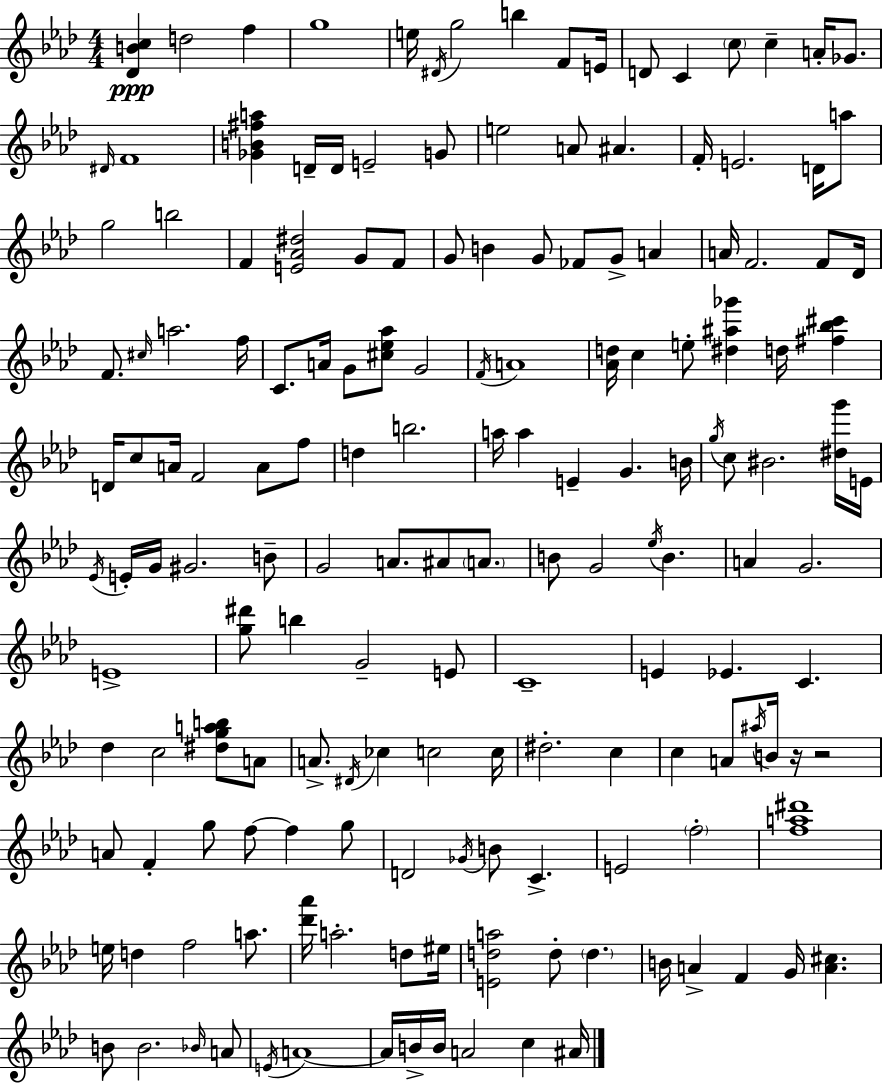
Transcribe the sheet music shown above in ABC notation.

X:1
T:
M:4/4
L:1/8
K:Fm
!ppp![D=Bc]2 =d4 f2 | g8 | =e/2 {/^D/2} g4 =b2 F =E/2 | =D C2 c !tenuto!c2 .=A/2 _G3/2 |
{^D/2} F8 | [_G=B^f=a]2 !tenuto!=D/2 =D/2 !tenuto!=E4 =G | =e4 =A ^A3 | .F/2 =E6 =D/2 =a |
g4 =b4 | F2 [=EA^d]4 G F | G =B2 G _F !accent!G =A2 | =A/2 F6 F D/2 |
F3/2 {^c/2} =a6 f/2 | C3/2 =A/2 G [^ce_a] G4 | {/F/2} =A8 | [A=d]/2 c2 .=e [^d^a_g']2 =d/2 [^fb^c']2 |
=D/2 c =A/2 F4 =A f | =d2 =b6 | =a/2 =a2 !tenuto!=E2 G3 =B/2 | {/g/2} c ^B6 [^dg']/2 =E/2 |
{/E/2} .=E/2 G/2 ^G6 !tenuto!=B | G4 =A3/2 ^A =A3/2 | =B G4 {/e/2} =B3 | =A2 G6 |
!accent!=E8 | [g^d'] =b2 !tenuto!G4 =E | !tenuto!C8 | =E2 _E3 C3 |
d2 c4 [^dg=a=b] =A | !accent!=A3/2 {/^D/2} _c2 =c4 =c/2 | .^d6 c2 | c2 =A {/^a/2} =B/2 z/2 z4 |
=A .F2 g f- f2 g | =D4 {/_G/2} =B !accent!C3 | =E4 .f4 | [f=a^d']8 |
=e/2 =d2 f4 =a3/2 | [d'a']/2 .=a6 =d ^e/2 | [=E=d=a]4 .=d =d3 | =B/2 !accent!=A2 F2 G/2 [=A^c]3 |
=B =B6 {_B/2} =A | {/=E/2} =A8- | =A/2 !accent!=B/2 =B/2 =A4 c2 ^A/2 |]